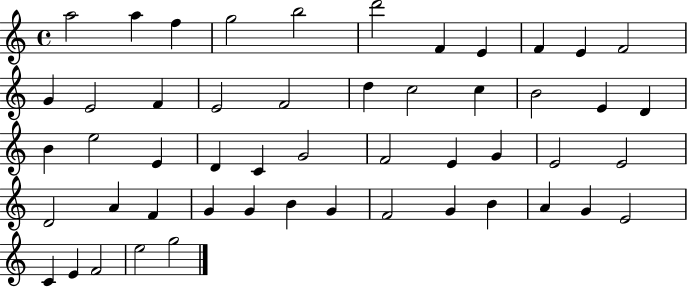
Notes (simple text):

A5/h A5/q F5/q G5/h B5/h D6/h F4/q E4/q F4/q E4/q F4/h G4/q E4/h F4/q E4/h F4/h D5/q C5/h C5/q B4/h E4/q D4/q B4/q E5/h E4/q D4/q C4/q G4/h F4/h E4/q G4/q E4/h E4/h D4/h A4/q F4/q G4/q G4/q B4/q G4/q F4/h G4/q B4/q A4/q G4/q E4/h C4/q E4/q F4/h E5/h G5/h